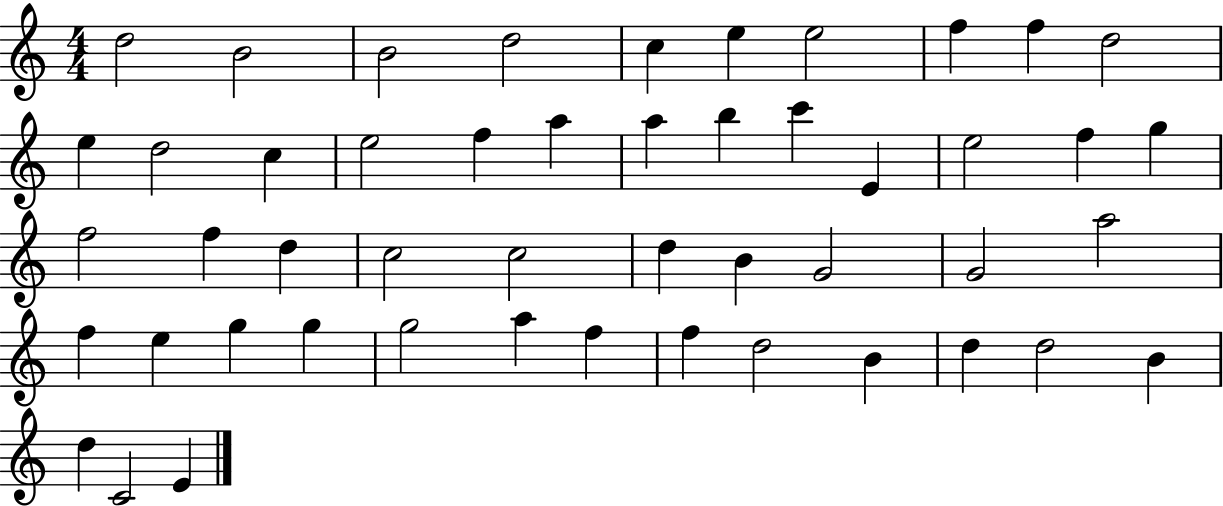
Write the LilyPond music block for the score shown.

{
  \clef treble
  \numericTimeSignature
  \time 4/4
  \key c \major
  d''2 b'2 | b'2 d''2 | c''4 e''4 e''2 | f''4 f''4 d''2 | \break e''4 d''2 c''4 | e''2 f''4 a''4 | a''4 b''4 c'''4 e'4 | e''2 f''4 g''4 | \break f''2 f''4 d''4 | c''2 c''2 | d''4 b'4 g'2 | g'2 a''2 | \break f''4 e''4 g''4 g''4 | g''2 a''4 f''4 | f''4 d''2 b'4 | d''4 d''2 b'4 | \break d''4 c'2 e'4 | \bar "|."
}